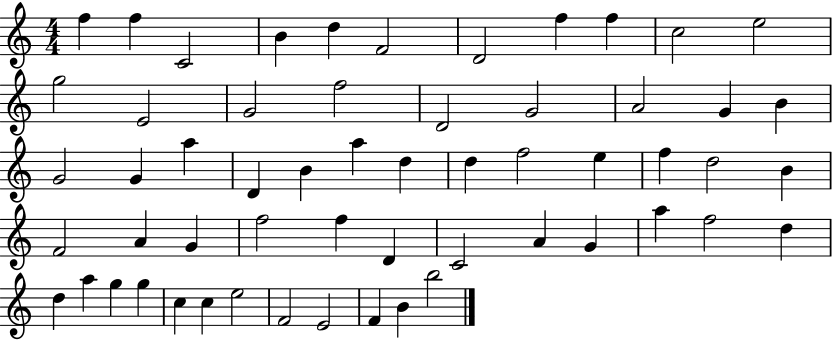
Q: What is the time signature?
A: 4/4